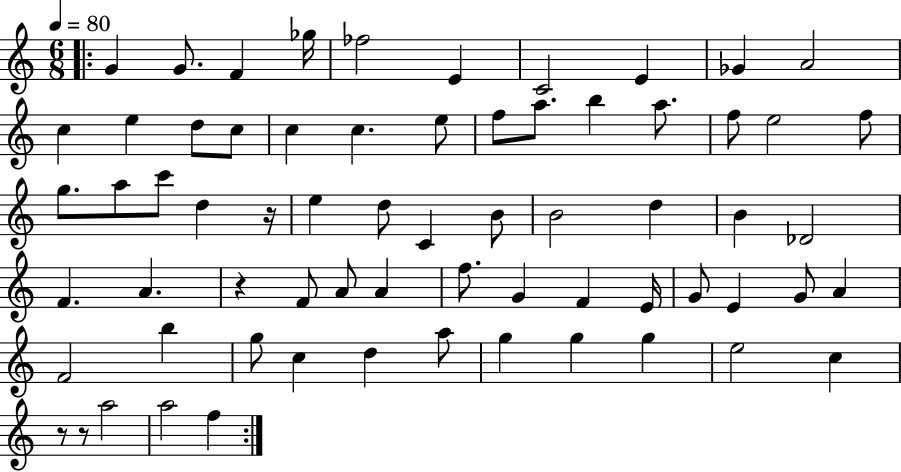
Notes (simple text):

G4/q G4/e. F4/q Gb5/s Fb5/h E4/q C4/h E4/q Gb4/q A4/h C5/q E5/q D5/e C5/e C5/q C5/q. E5/e F5/e A5/e. B5/q A5/e. F5/e E5/h F5/e G5/e. A5/e C6/e D5/q R/s E5/q D5/e C4/q B4/e B4/h D5/q B4/q Db4/h F4/q. A4/q. R/q F4/e A4/e A4/q F5/e. G4/q F4/q E4/s G4/e E4/q G4/e A4/q F4/h B5/q G5/e C5/q D5/q A5/e G5/q G5/q G5/q E5/h C5/q R/e R/e A5/h A5/h F5/q